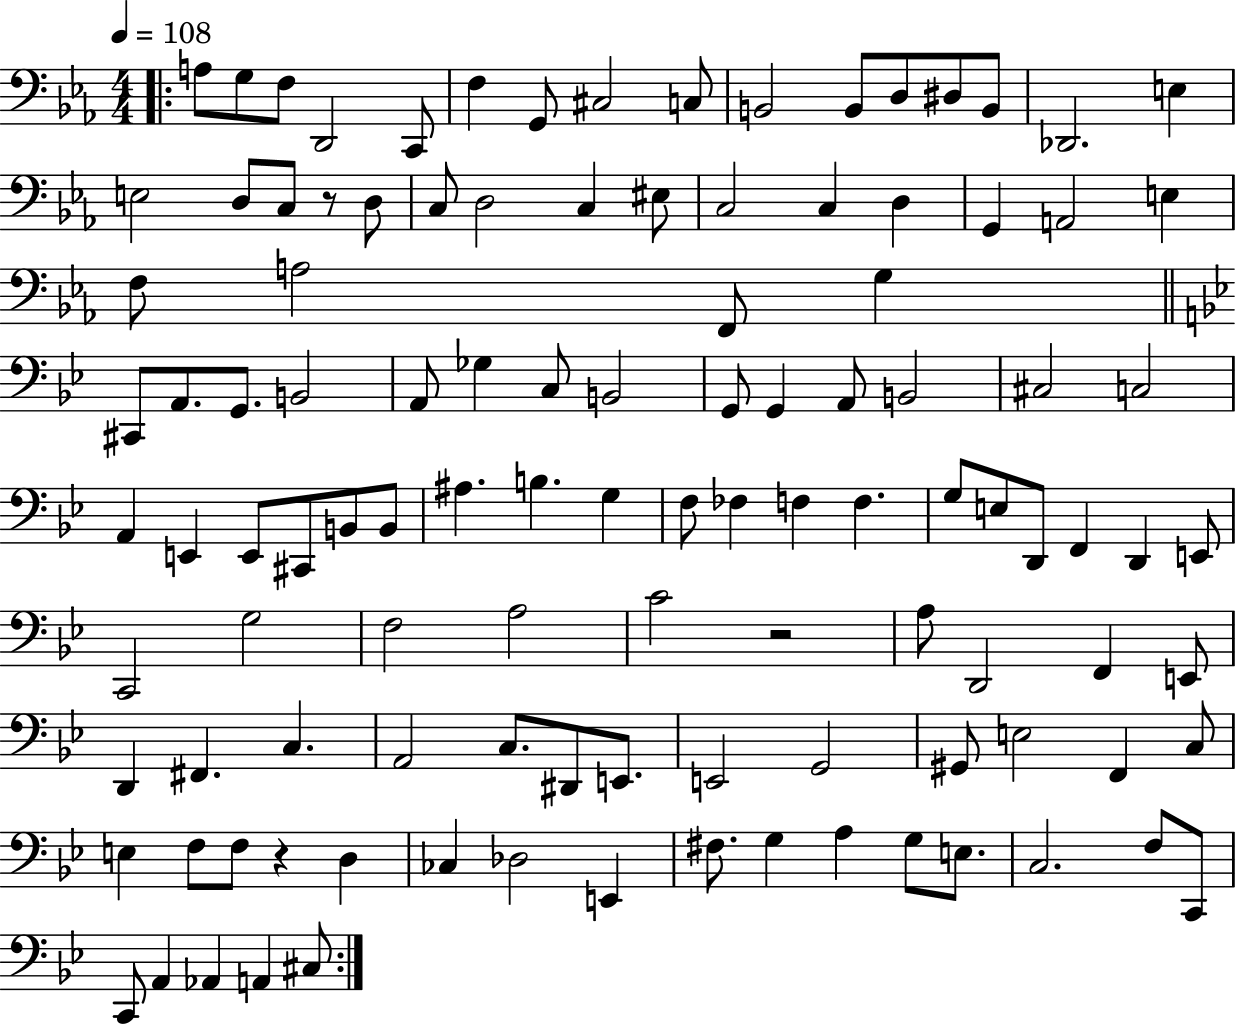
A3/e G3/e F3/e D2/h C2/e F3/q G2/e C#3/h C3/e B2/h B2/e D3/e D#3/e B2/e Db2/h. E3/q E3/h D3/e C3/e R/e D3/e C3/e D3/h C3/q E#3/e C3/h C3/q D3/q G2/q A2/h E3/q F3/e A3/h F2/e G3/q C#2/e A2/e. G2/e. B2/h A2/e Gb3/q C3/e B2/h G2/e G2/q A2/e B2/h C#3/h C3/h A2/q E2/q E2/e C#2/e B2/e B2/e A#3/q. B3/q. G3/q F3/e Fb3/q F3/q F3/q. G3/e E3/e D2/e F2/q D2/q E2/e C2/h G3/h F3/h A3/h C4/h R/h A3/e D2/h F2/q E2/e D2/q F#2/q. C3/q. A2/h C3/e. D#2/e E2/e. E2/h G2/h G#2/e E3/h F2/q C3/e E3/q F3/e F3/e R/q D3/q Cb3/q Db3/h E2/q F#3/e. G3/q A3/q G3/e E3/e. C3/h. F3/e C2/e C2/e A2/q Ab2/q A2/q C#3/e